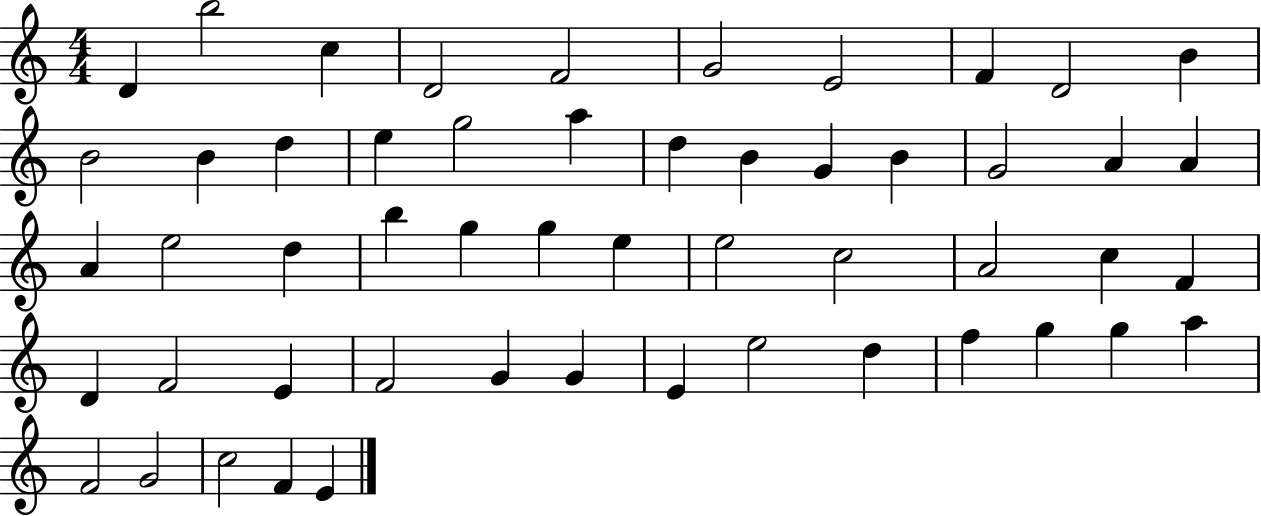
D4/q B5/h C5/q D4/h F4/h G4/h E4/h F4/q D4/h B4/q B4/h B4/q D5/q E5/q G5/h A5/q D5/q B4/q G4/q B4/q G4/h A4/q A4/q A4/q E5/h D5/q B5/q G5/q G5/q E5/q E5/h C5/h A4/h C5/q F4/q D4/q F4/h E4/q F4/h G4/q G4/q E4/q E5/h D5/q F5/q G5/q G5/q A5/q F4/h G4/h C5/h F4/q E4/q